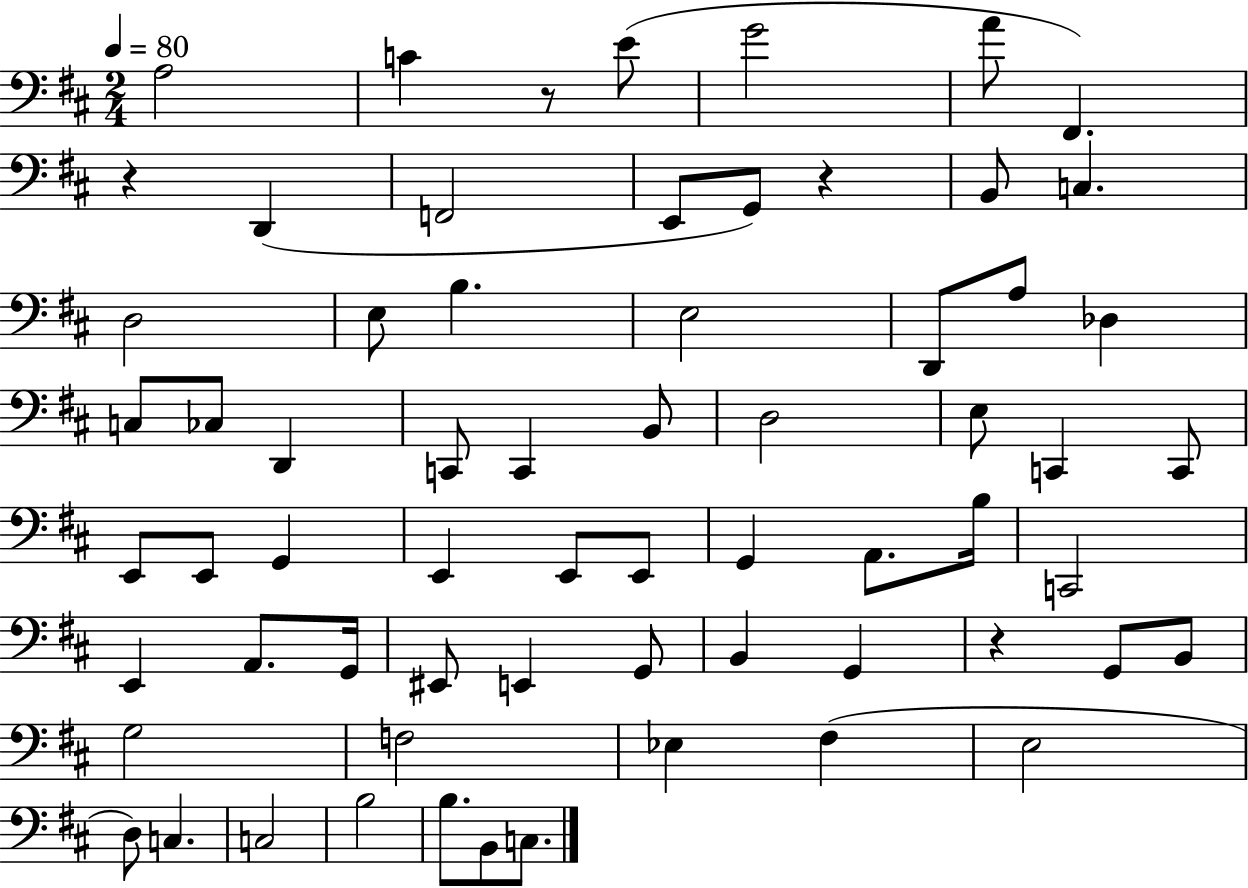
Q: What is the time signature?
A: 2/4